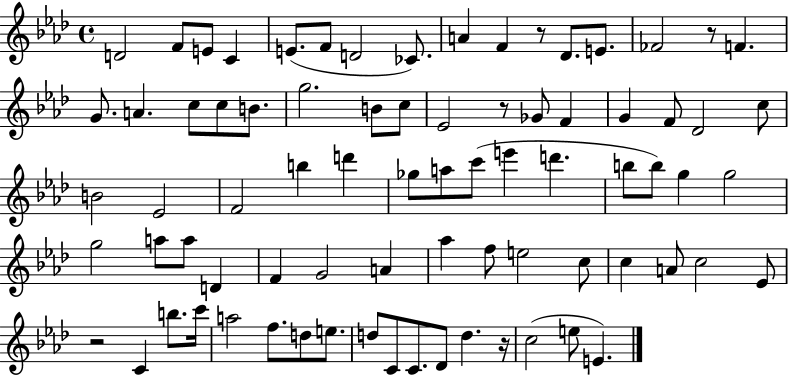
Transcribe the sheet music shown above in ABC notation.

X:1
T:
M:C
L:1/8
K:Ab
=D4 F =E C2 | (=E3/2 F =D4 _C3/2) | =A2 F2 z D3/2 =E3/2 | _F4 z =F3 |
G3/2 =A3 c c =B3/2 | g6 =B c | E4 z _G F2 | G2 F D4 c |
=B4 E4 | F4 =b2 =d'2 | _g =a (c' =e'2 =d'3 | =b =b) g2 g4 |
g4 =a =a =D2 | F2 G4 =A2 | a2 f =e4 c | c2 =A c4 E |
z4 C2 =b3/2 c'/2 | =a4 f3/2 =d =e3/2 | =d C C3/2 _D =d3 z/2 | (c4 =e =E3) |]